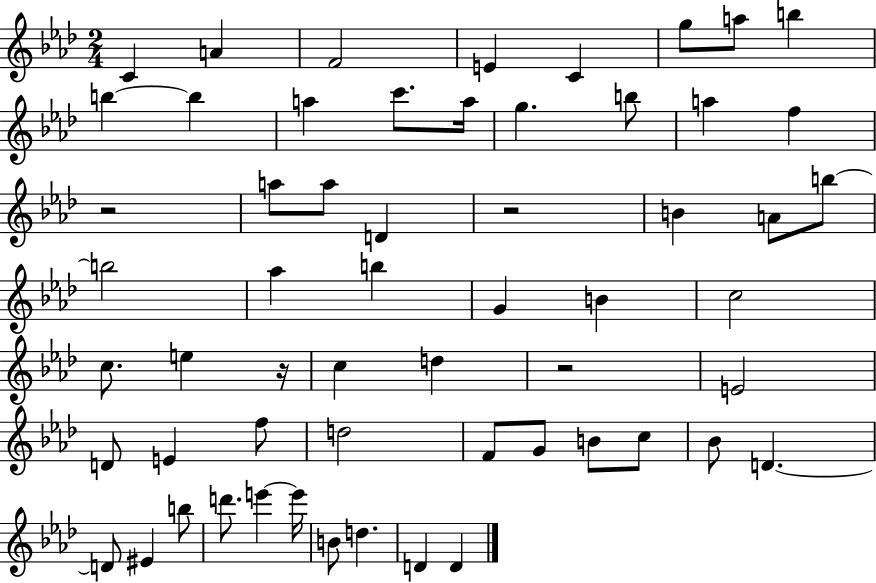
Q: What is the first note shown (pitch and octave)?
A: C4